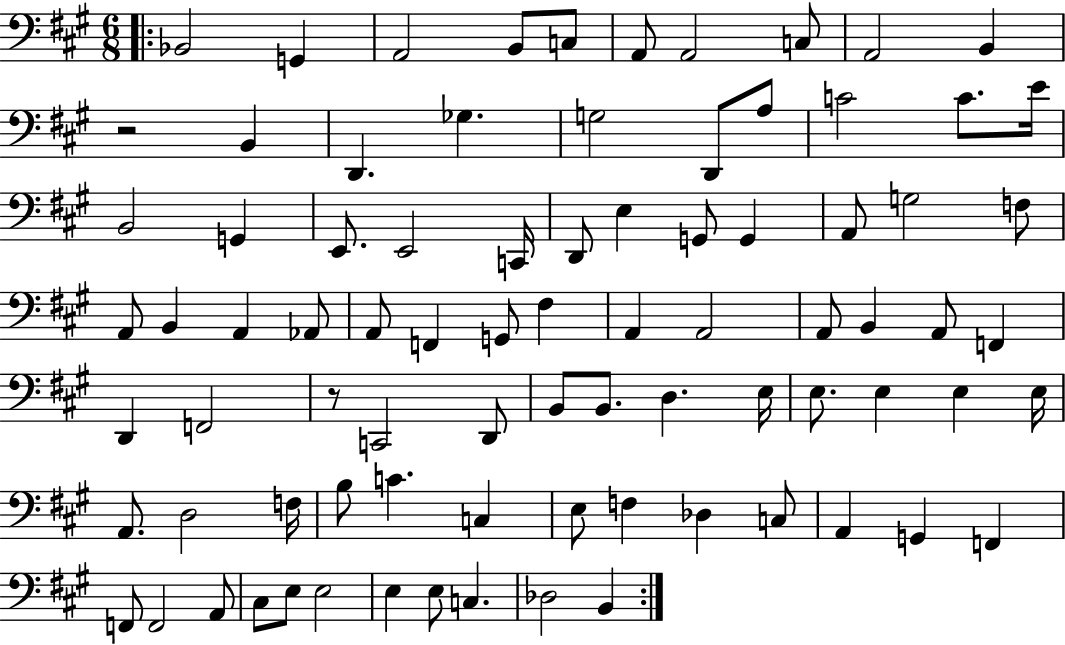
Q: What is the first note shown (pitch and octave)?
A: Bb2